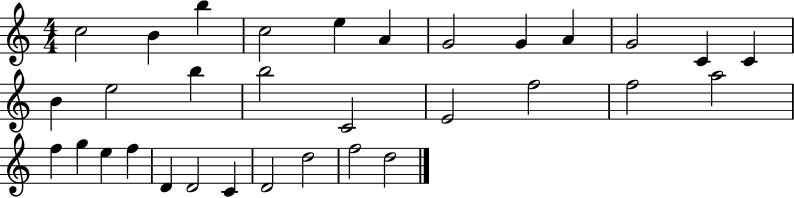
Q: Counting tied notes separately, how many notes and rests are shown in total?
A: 32